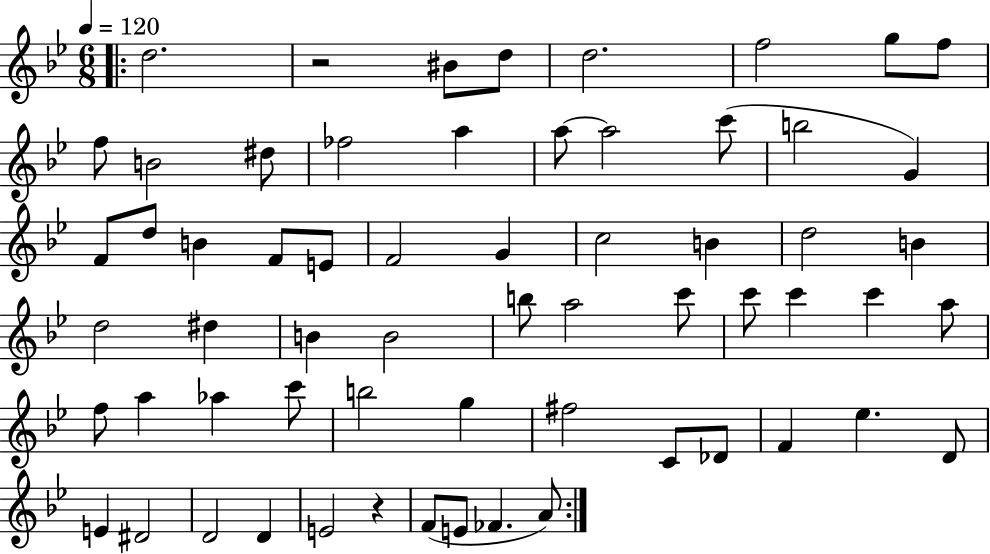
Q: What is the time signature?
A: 6/8